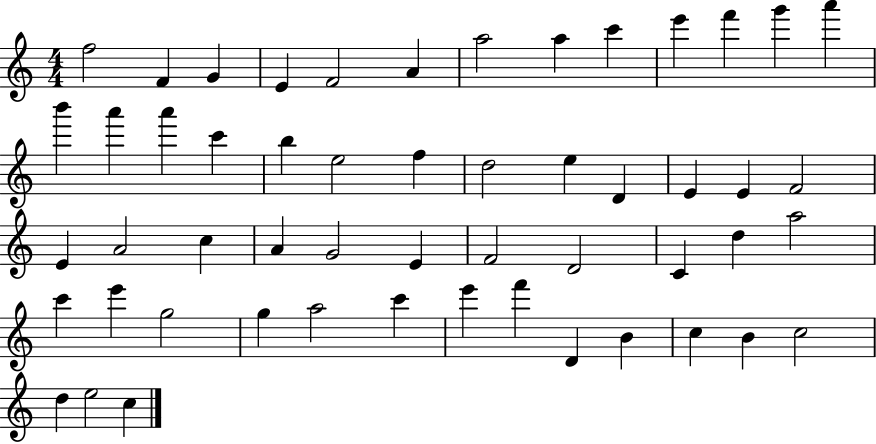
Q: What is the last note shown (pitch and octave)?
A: C5